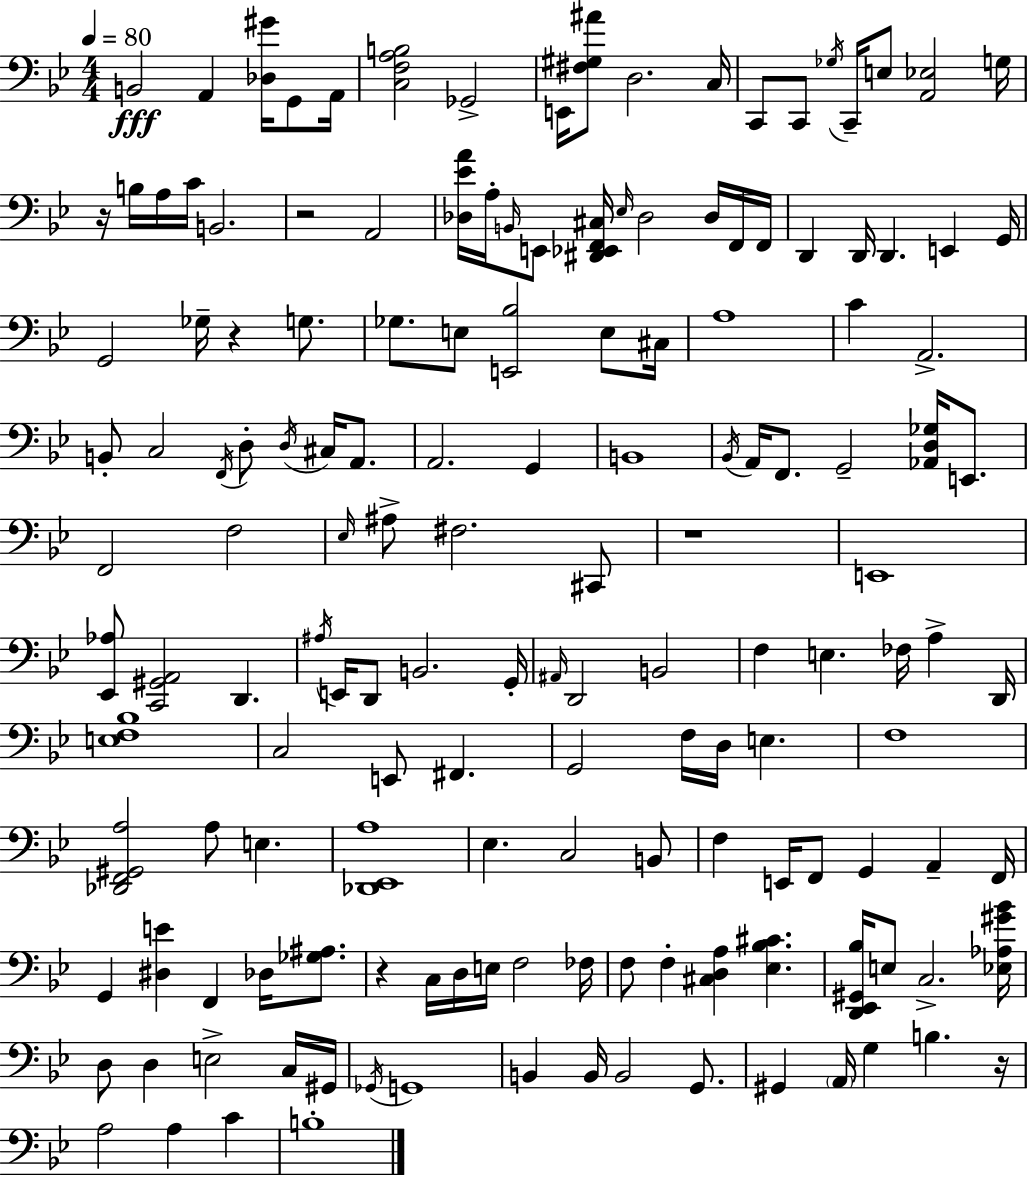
{
  \clef bass
  \numericTimeSignature
  \time 4/4
  \key g \minor
  \tempo 4 = 80
  b,2\fff a,4 <des gis'>16 g,8 a,16 | <c f a b>2 ges,2-> | e,16 <fis gis ais'>8 d2. c16 | c,8 c,8 \acciaccatura { ges16 } c,16-- e8 <a, ees>2 g16 | \break r16 b16 a16 c'16 b,2. | r2 a,2 | <des ees' a'>16 a16-. \grace { b,16 } e,8 <dis, ees, f, cis>16 \grace { ees16 } des2 des16 f,16 f,16 | d,4 d,16 d,4. e,4 g,16 | \break g,2 ges16-- r4 g8. | ges8. e8 <e, bes>2 e8 cis16 | a1 | c'4 a,2.-> | \break b,8-. c2 \acciaccatura { f,16 } d8-. \acciaccatura { d16 } cis16 a,8. | a,2. g,4 | b,1 | \acciaccatura { bes,16 } a,16 f,8. g,2-- <aes, d ges>16 e,8. | \break f,2 f2 | \grace { ees16 } ais8-> fis2. cis,8 | r1 | e,1 | \break <ees, aes>8 <c, gis, a,>2 d,4. | \acciaccatura { ais16 } e,16 d,8 b,2. g,16-. | \grace { ais,16 } d,2 b,2 | f4 e4. fes16 a4-> d,16 | \break <e f bes>1 | c2 e,8 fis,4. | g,2 f16 d16 e4. | f1 | \break <des, f, gis, a>2 a8 e4. | <des, ees, a>1 | ees4. c2 b,8 | f4 e,16 f,8 g,4 a,4-- f,16 | \break g,4 <dis e'>4 f,4 des16 <ges ais>8. | r4 c16 d16 e16 f2 fes16 | f8 f4-. <cis d a>4 <ees bes cis'>4. | <d, ees, gis, bes>16 e8 c2.-> <ees aes gis' bes'>16 | \break d8 d4 e2-> c16 gis,16 | \acciaccatura { ges,16 } g,1 | b,4 b,16 b,2 g,8. | gis,4 \parenthesize a,16 g4 b4. r16 | \break a2 a4 c'4 | b1-. | \bar "|."
}